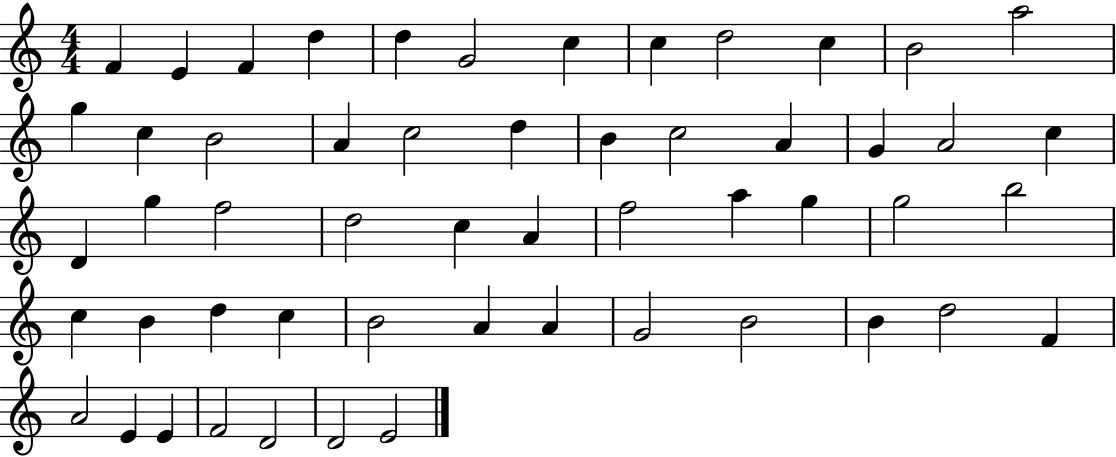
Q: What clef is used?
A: treble